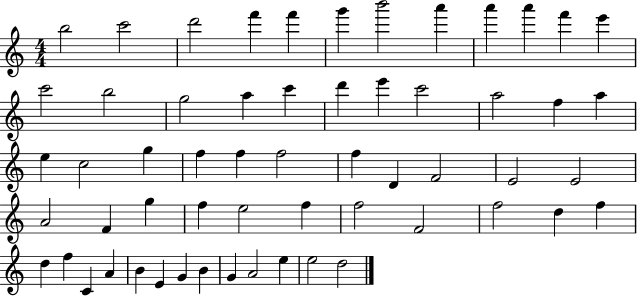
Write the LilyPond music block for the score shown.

{
  \clef treble
  \numericTimeSignature
  \time 4/4
  \key c \major
  b''2 c'''2 | d'''2 f'''4 f'''4 | g'''4 b'''2 a'''4 | a'''4 a'''4 f'''4 e'''4 | \break c'''2 b''2 | g''2 a''4 c'''4 | d'''4 e'''4 c'''2 | a''2 f''4 a''4 | \break e''4 c''2 g''4 | f''4 f''4 f''2 | f''4 d'4 f'2 | e'2 e'2 | \break a'2 f'4 g''4 | f''4 e''2 f''4 | f''2 f'2 | f''2 d''4 f''4 | \break d''4 f''4 c'4 a'4 | b'4 e'4 g'4 b'4 | g'4 a'2 e''4 | e''2 d''2 | \break \bar "|."
}